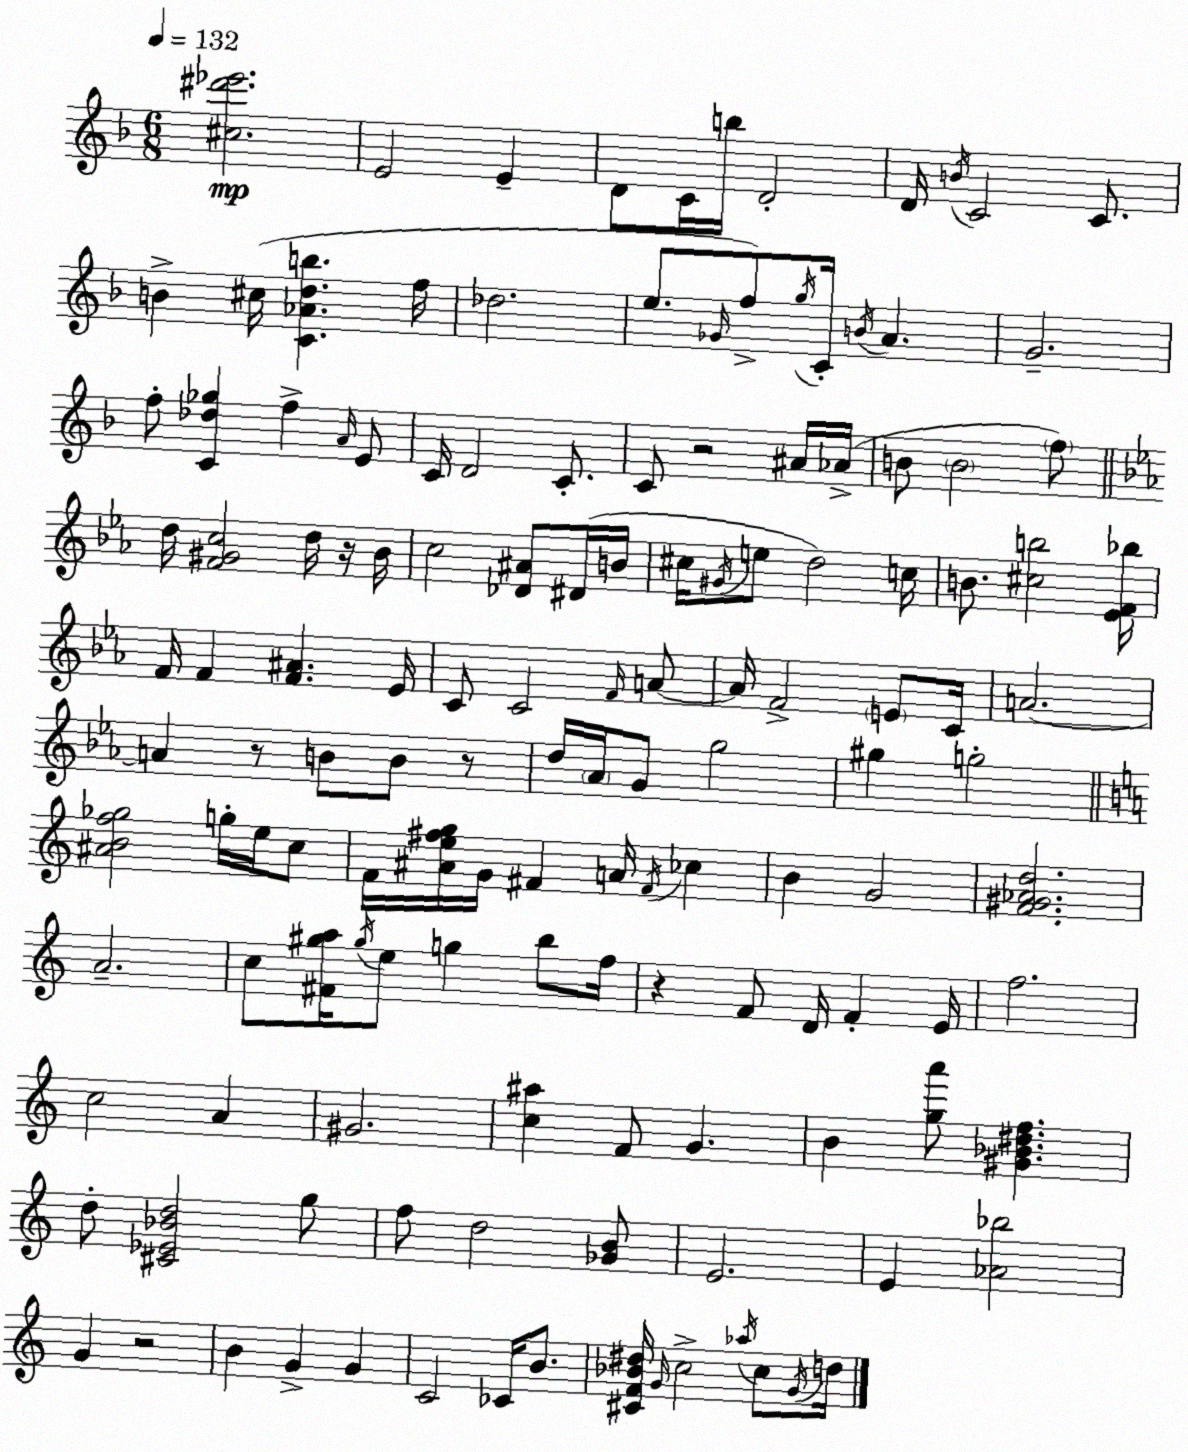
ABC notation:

X:1
T:
M:6/8
L:1/8
Q:1/4=132
K:Dm
!mp![^c^d'_e']6 | E4 !tenuto!E2 | D C/2 =b/2 .D4 | D/2 {/=B/2} C4 C3/2 |
!accent!=B2 (^c/2 [=C_Ad=b]3 f/2 | _d6 | e3/2 {_G/2} !accent!f) {/=g/2} .C/2 {/=B/2} A3 | !tenuto!G6 |
.f [C_d_g]2 !accent!f2 {A/2} E | C/2 D4 .C3/2 | C z4 ^A/2 (!accent!_A/2 | =B =B4 f) ||
K:Cm
d/2 [F^Gc]4 d/2 z/2 B/2 | c4 [_D^A] (^D/2 =B/2 | ^c/2 {/^G/2} =e d4) =c/2 | =B3/2 [^c=b]4 [EF_b]/2 |
F/2 F2 [F^A]3 E/2 | C C4 {F/2} =A- | =A/2 !accent!F4 =E C/2 | =A6- |
=A2 z =B =B z | d/2 A/2 G g4 | ^g2 .=g4 ||
K:Am
[^ABf_g]4 .=g/2 e/2 c | F/2 [^Ae^fg]/2 G/2 ^F2 =A/2 {/^F/2} _c2 | B2 G4 | [F^G_Ad]6 |
!tenuto!A6 | c [^F^ga]/2 {/^g/2} e =g2 b =f/2 | z2 F D/2 .F2 E/2 | f6 |
c4 A2 | ^G6 | [c^a]2 F G3 | B2 [ga'] [^G_B^df]3 |
.d [^C_E_Bd]4 g | f d4 [_GB] | E6 | E2 [_A_b]4 |
G2 z4 | B2 !accent!G2 G2 | C4 _C/2 B3/2 | [^CF_B^d]/2 {G/2} !accent!=c4 {/_a/2} =c {/G/2} =d/2 |]